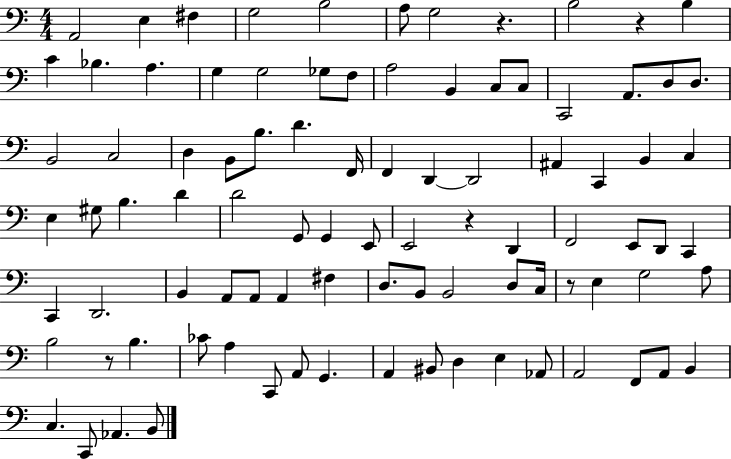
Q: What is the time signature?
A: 4/4